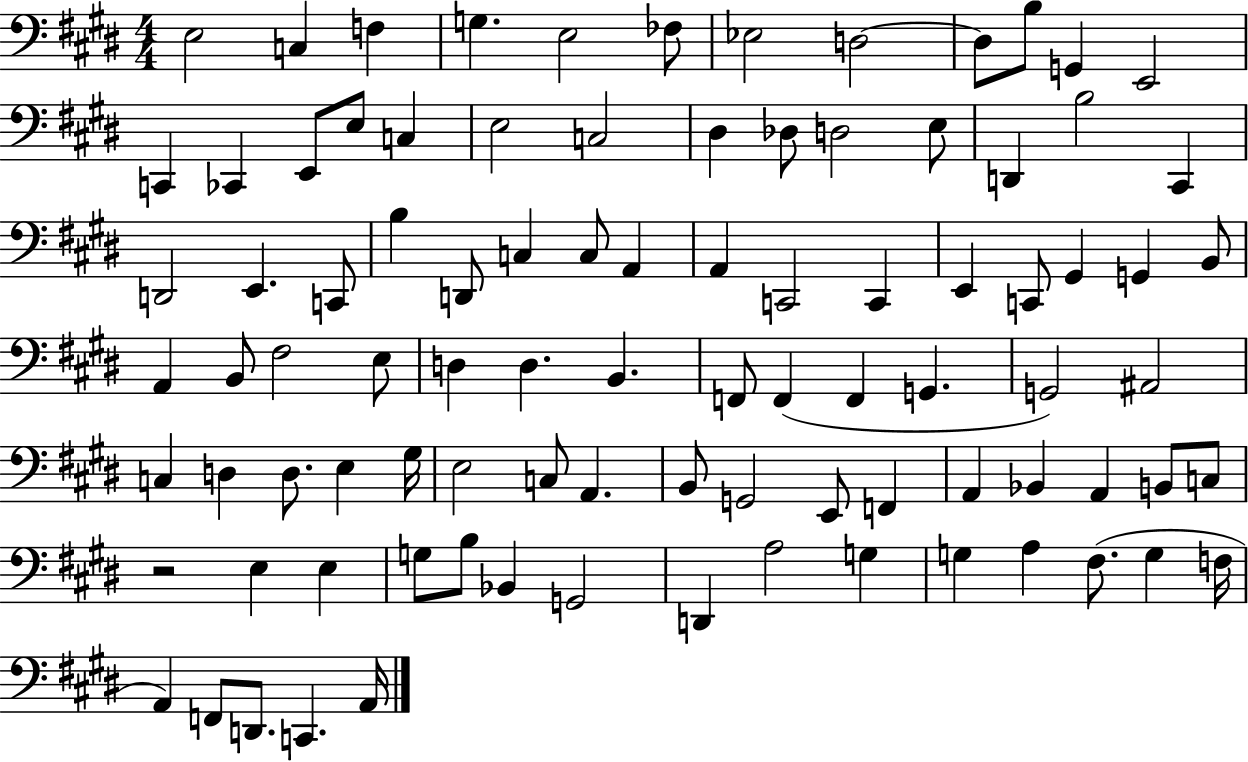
{
  \clef bass
  \numericTimeSignature
  \time 4/4
  \key e \major
  e2 c4 f4 | g4. e2 fes8 | ees2 d2~ | d8 b8 g,4 e,2 | \break c,4 ces,4 e,8 e8 c4 | e2 c2 | dis4 des8 d2 e8 | d,4 b2 cis,4 | \break d,2 e,4. c,8 | b4 d,8 c4 c8 a,4 | a,4 c,2 c,4 | e,4 c,8 gis,4 g,4 b,8 | \break a,4 b,8 fis2 e8 | d4 d4. b,4. | f,8 f,4( f,4 g,4. | g,2) ais,2 | \break c4 d4 d8. e4 gis16 | e2 c8 a,4. | b,8 g,2 e,8 f,4 | a,4 bes,4 a,4 b,8 c8 | \break r2 e4 e4 | g8 b8 bes,4 g,2 | d,4 a2 g4 | g4 a4 fis8.( g4 f16 | \break a,4) f,8 d,8. c,4. a,16 | \bar "|."
}